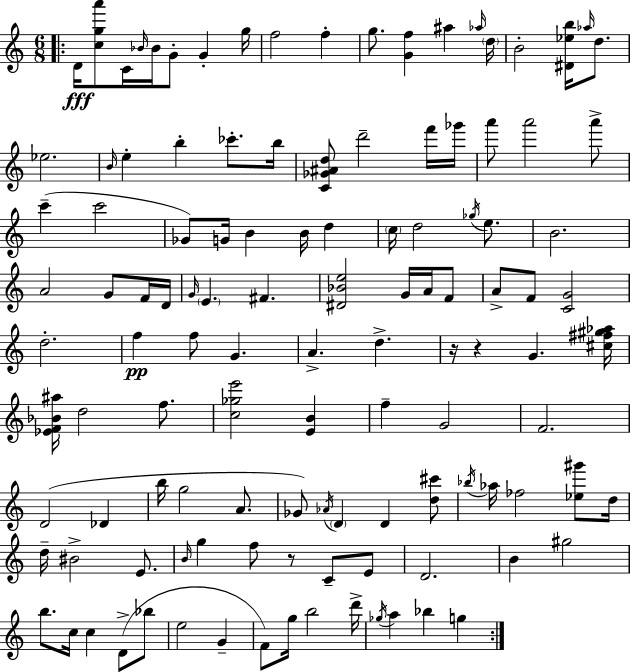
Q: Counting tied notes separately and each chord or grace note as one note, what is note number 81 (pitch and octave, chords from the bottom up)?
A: Ab4